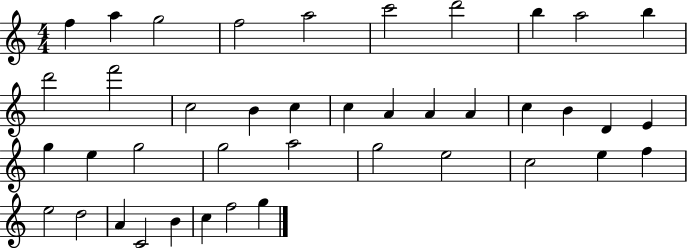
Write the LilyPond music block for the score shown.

{
  \clef treble
  \numericTimeSignature
  \time 4/4
  \key c \major
  f''4 a''4 g''2 | f''2 a''2 | c'''2 d'''2 | b''4 a''2 b''4 | \break d'''2 f'''2 | c''2 b'4 c''4 | c''4 a'4 a'4 a'4 | c''4 b'4 d'4 e'4 | \break g''4 e''4 g''2 | g''2 a''2 | g''2 e''2 | c''2 e''4 f''4 | \break e''2 d''2 | a'4 c'2 b'4 | c''4 f''2 g''4 | \bar "|."
}